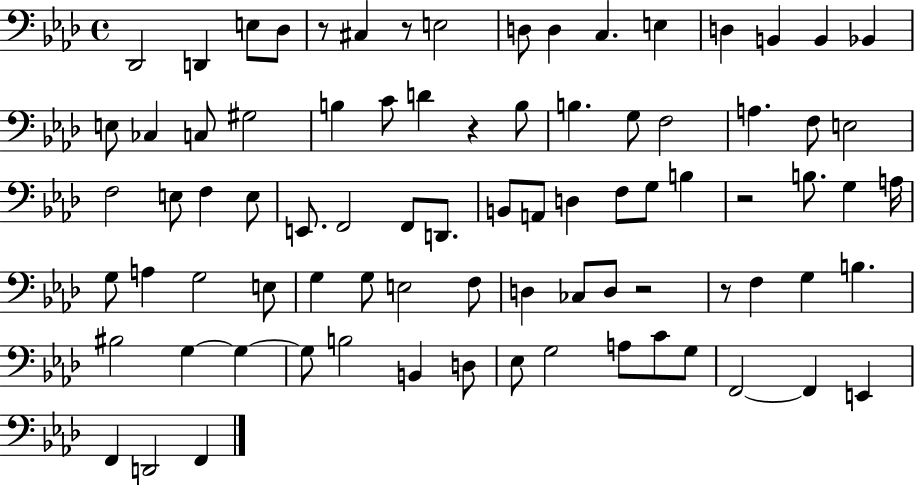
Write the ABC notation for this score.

X:1
T:
M:C
L:1/8
K:Ab clef=bass
D,,4 =D,,2 =E, _D, | z ^C,2 z =E,4 | =D, =D,2 C,3 =E,2 | =D,2 =B,,2 =B,,2 _B,,2 |
=E, _C,2 =C, ^G,4 | =B,2 C =D2 z2 =B, | =B,3 G, F,4 | =A,3 F, =E,4 |
F,4 =E, F,2 =E, | =E,,3/2 F,,4 F,, =D,,3/2 | =B,, =A,, =D,2 F, G, =B,2 | z4 =B,3/2 G,2 =A,/2 |
G, =A,2 G,4 =E, | G,2 G, =E,4 F, | =D,2 _C, =D, z4 | z F,2 G,2 =B,3 |
^B,4 G,2- G,2- | G, =B,4 =B,,2 =D, | E, G,4 =A, C G, | F,,4- F,,2 =E,,2 |
F,,2 =D,,4 F,,2 |]